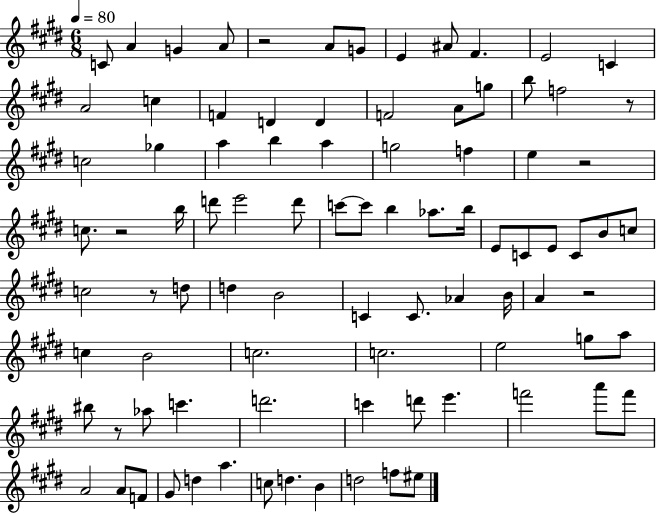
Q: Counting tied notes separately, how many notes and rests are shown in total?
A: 90